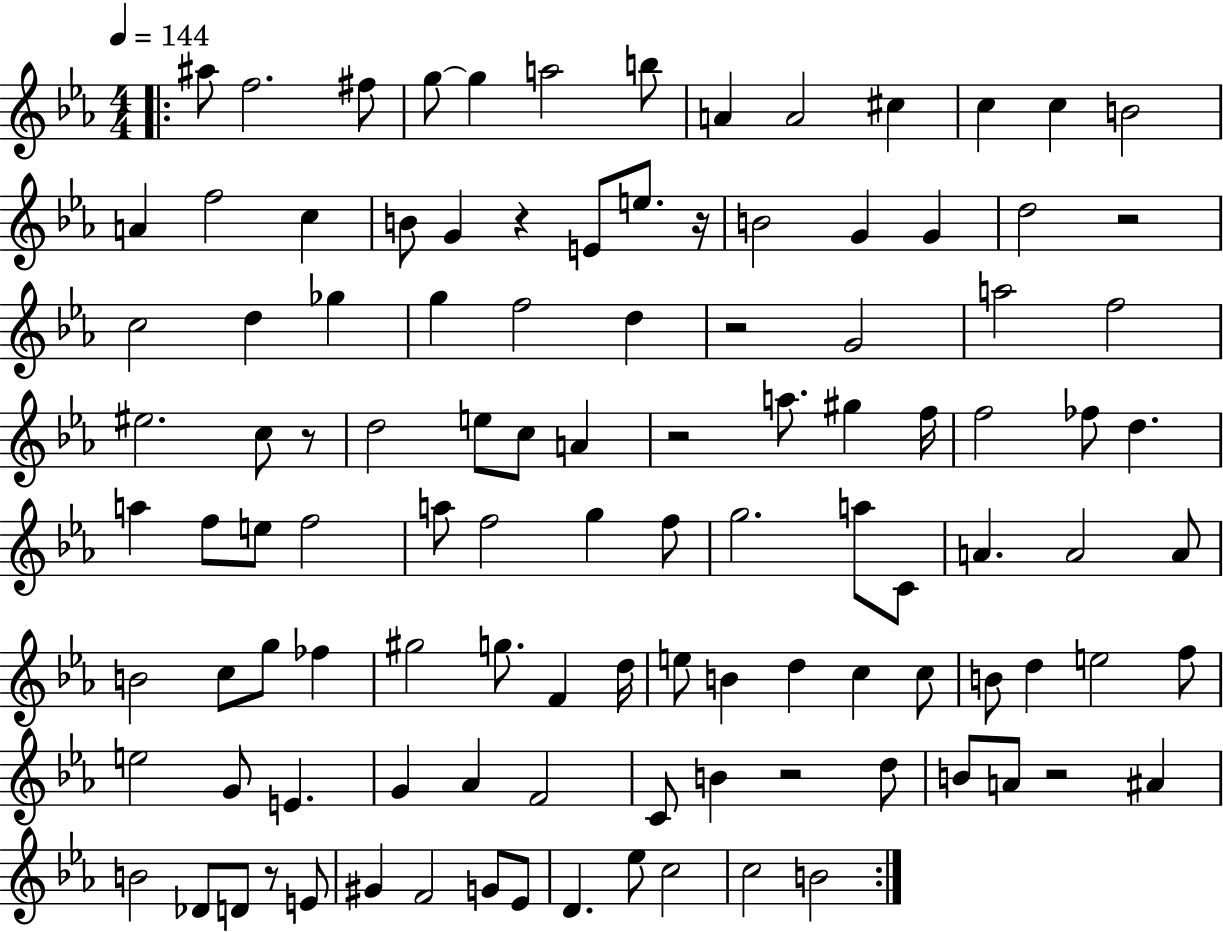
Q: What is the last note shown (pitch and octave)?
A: B4